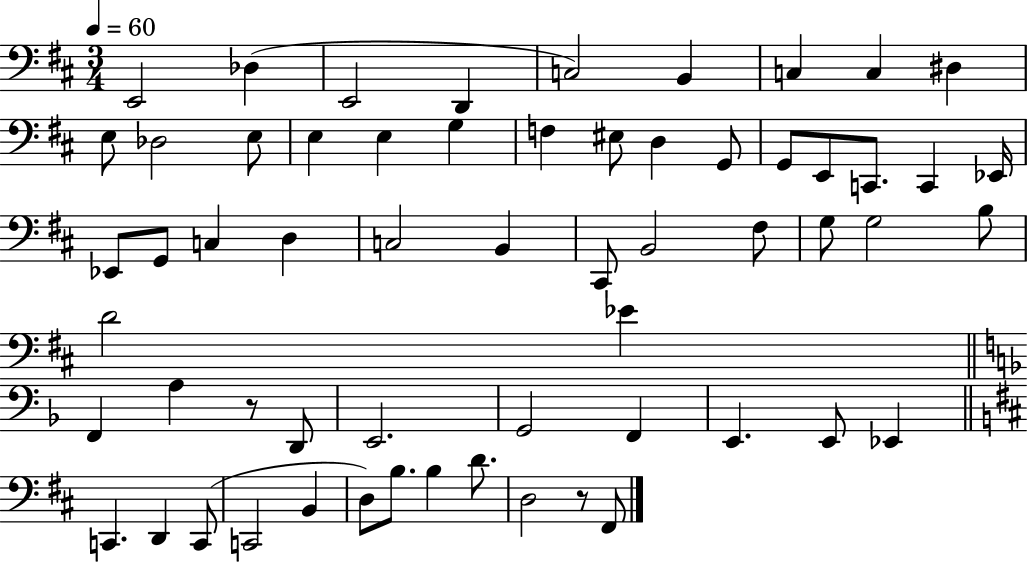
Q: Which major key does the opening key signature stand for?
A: D major